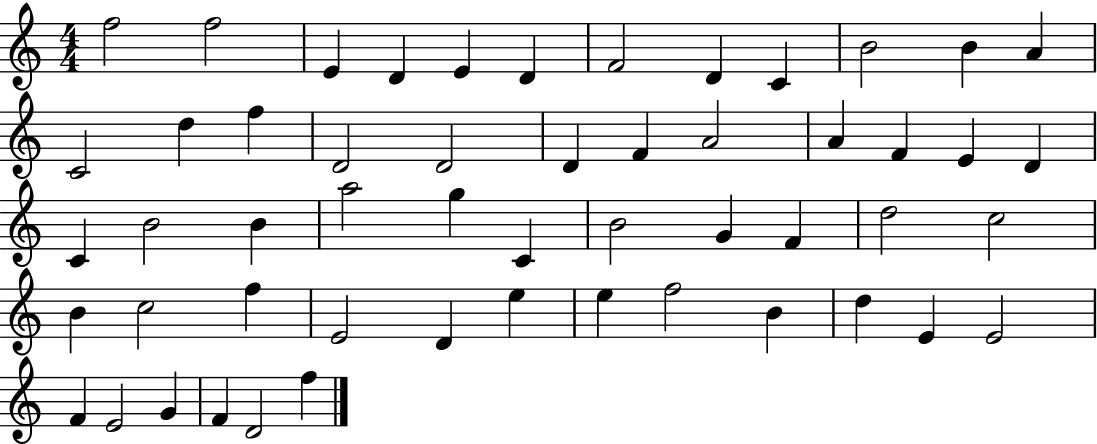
F5/h F5/h E4/q D4/q E4/q D4/q F4/h D4/q C4/q B4/h B4/q A4/q C4/h D5/q F5/q D4/h D4/h D4/q F4/q A4/h A4/q F4/q E4/q D4/q C4/q B4/h B4/q A5/h G5/q C4/q B4/h G4/q F4/q D5/h C5/h B4/q C5/h F5/q E4/h D4/q E5/q E5/q F5/h B4/q D5/q E4/q E4/h F4/q E4/h G4/q F4/q D4/h F5/q